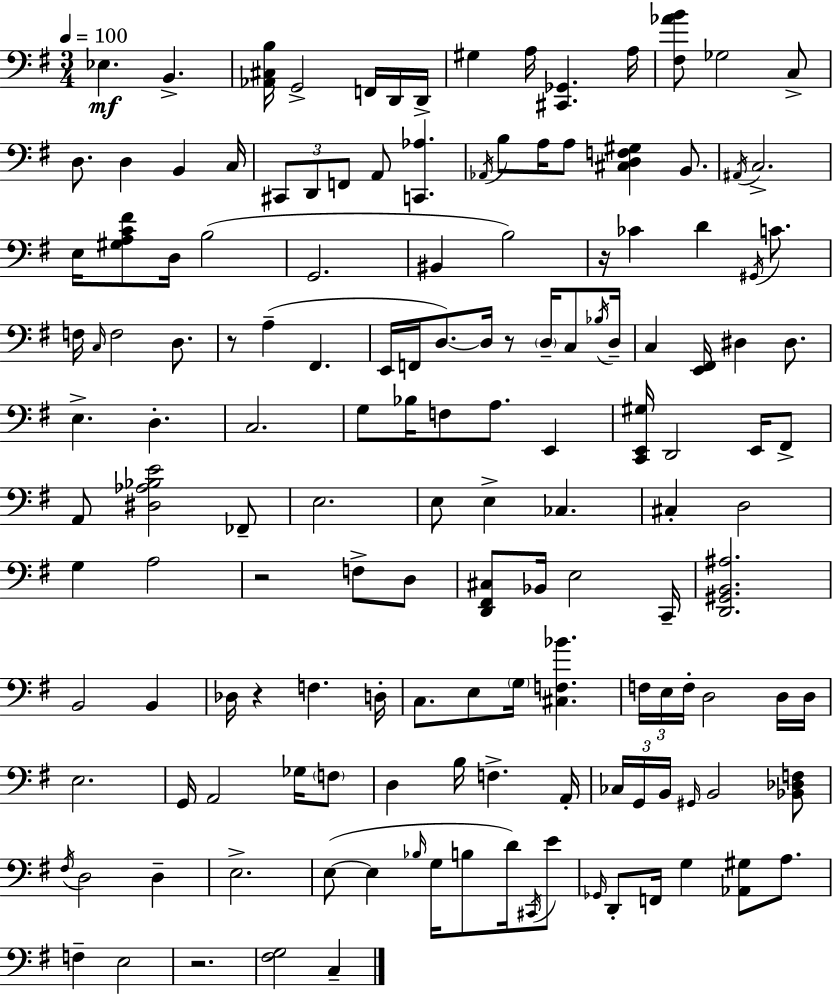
{
  \clef bass
  \numericTimeSignature
  \time 3/4
  \key g \major
  \tempo 4 = 100
  ees4.\mf b,4.-> | <aes, cis b>16 g,2-> f,16 d,16 d,16-> | gis4 a16 <cis, ges,>4. a16 | <fis aes' b'>8 ges2 c8-> | \break d8. d4 b,4 c16 | \tuplet 3/2 { cis,8 d,8 f,8 } a,8 <c, aes>4. | \acciaccatura { aes,16 } b8 a16 a8 <cis d f gis>4 b,8. | \acciaccatura { ais,16 } c2.-> | \break e16 <gis a c' fis'>8 d16 b2( | g,2. | bis,4 b2) | r16 ces'4 d'4 \acciaccatura { gis,16 } c'8. | \break f16 \grace { c16 } f2 d8. | r8 a4--( fis,4. | e,16 f,16 d8.~) d16 r8 \parenthesize d16-- c8 \acciaccatura { bes16 } d16-- | c4 <e, fis,>16 dis4 dis8. | \break e4.-> d4.-. | c2. | g8 bes16 f8 a8. e,4 | <c, e, gis>16 d,2 e,16 fis,8-> | \break a,8 <dis aes bes e'>2 fes,8-- | e2. | e8 e4-> ces4. | cis4-. d2 | \break g4 a2 | r2 f8-> d8 | <d, fis, cis>8 bes,16 e2 c,16-- | <d, gis, b, ais>2. | \break b,2 b,4 | des16 r4 f4. d16-. | c8. e8 \parenthesize g16 <cis f bes'>4. | \tuplet 3/2 { f16 e16 f16-. } d2 d16 d16 | \break e2. | g,16 a,2 ges16 \parenthesize f8 | d4 b16 f4.-> a,16-. | \tuplet 3/2 { ces16 g,16 b,16 } \grace { gis,16 } b,2 <bes, des f>8 | \break \acciaccatura { fis16 } d2 d4-- | e2.-> | e8~( e4 \grace { bes16 } g16 b8 d'16) \acciaccatura { cis,16 } e'8 | \grace { ges,16 } d,8-. f,16 g4 <aes, gis>8 a8. | \break f4-- e2 | r2. | <fis g>2 c4-- | \bar "|."
}